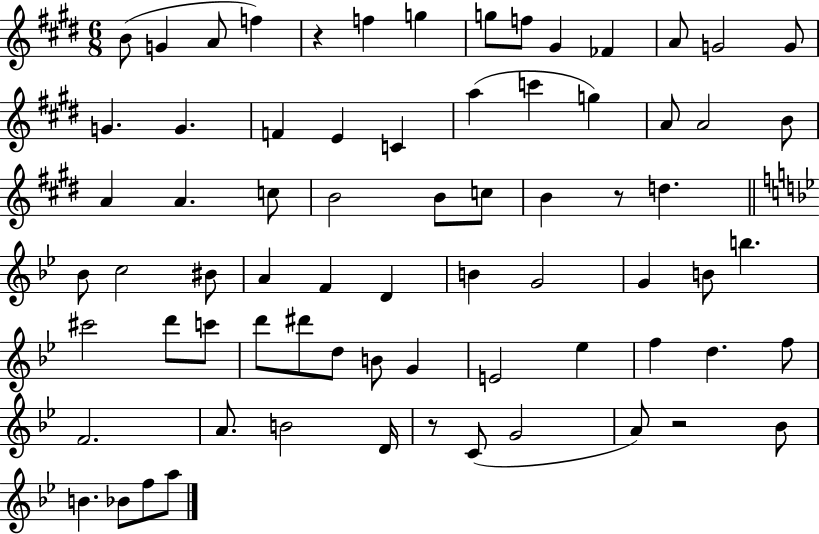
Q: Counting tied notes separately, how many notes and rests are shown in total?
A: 72